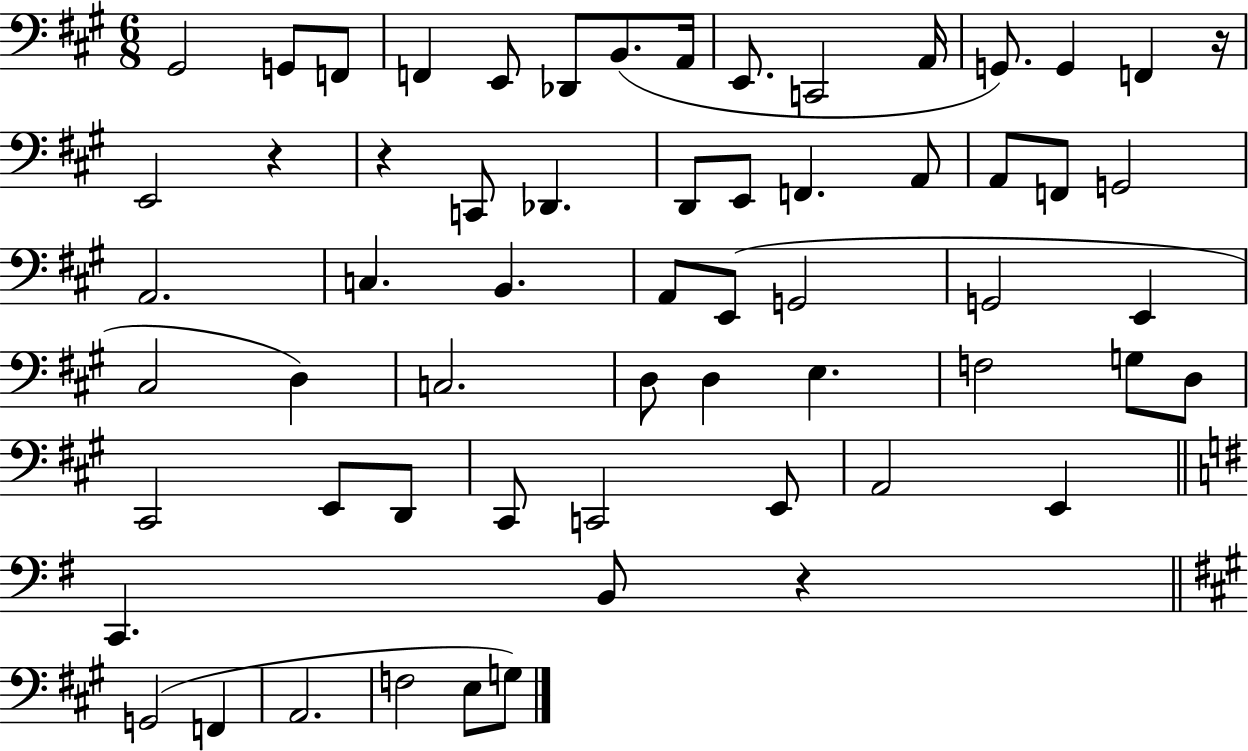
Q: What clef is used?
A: bass